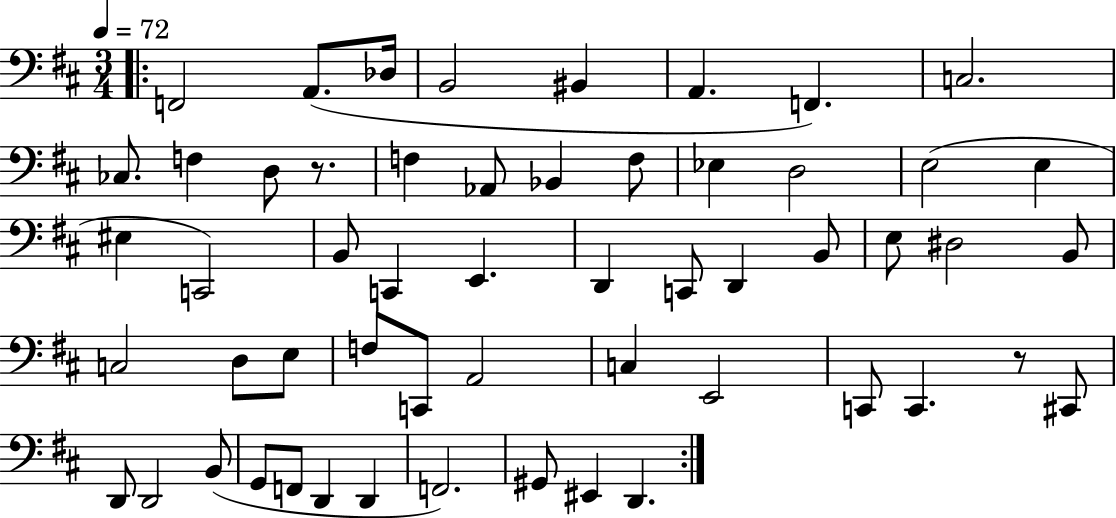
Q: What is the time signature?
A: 3/4